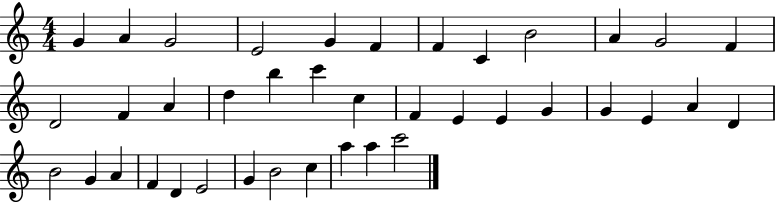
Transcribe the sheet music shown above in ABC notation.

X:1
T:
M:4/4
L:1/8
K:C
G2 A2 G4 | E4 G2 F2 | F2 C2 B4 | A2 G4 F2 |
D4 F2 A2 | d2 b2 c'2 c2 | F2 E2 E2 G2 | G2 E2 A2 D2 |
B4 G2 A2 | F2 D2 E4 | G2 B4 c2 | a2 a2 c'4 |]